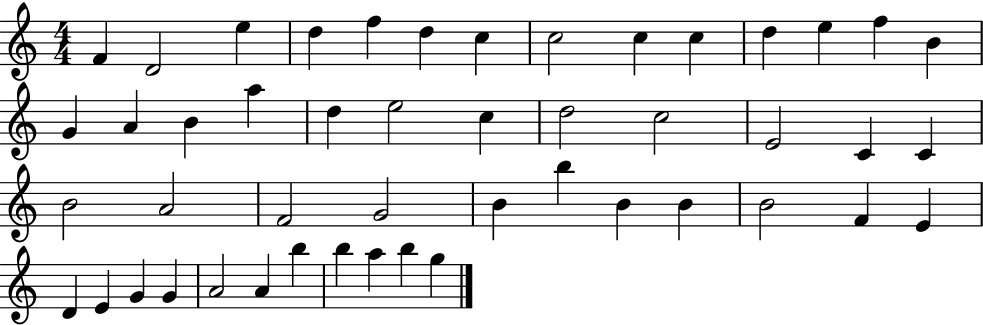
{
  \clef treble
  \numericTimeSignature
  \time 4/4
  \key c \major
  f'4 d'2 e''4 | d''4 f''4 d''4 c''4 | c''2 c''4 c''4 | d''4 e''4 f''4 b'4 | \break g'4 a'4 b'4 a''4 | d''4 e''2 c''4 | d''2 c''2 | e'2 c'4 c'4 | \break b'2 a'2 | f'2 g'2 | b'4 b''4 b'4 b'4 | b'2 f'4 e'4 | \break d'4 e'4 g'4 g'4 | a'2 a'4 b''4 | b''4 a''4 b''4 g''4 | \bar "|."
}